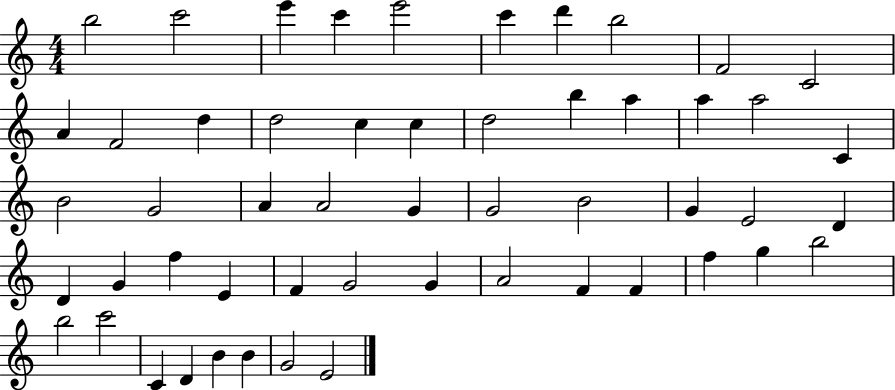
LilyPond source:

{
  \clef treble
  \numericTimeSignature
  \time 4/4
  \key c \major
  b''2 c'''2 | e'''4 c'''4 e'''2 | c'''4 d'''4 b''2 | f'2 c'2 | \break a'4 f'2 d''4 | d''2 c''4 c''4 | d''2 b''4 a''4 | a''4 a''2 c'4 | \break b'2 g'2 | a'4 a'2 g'4 | g'2 b'2 | g'4 e'2 d'4 | \break d'4 g'4 f''4 e'4 | f'4 g'2 g'4 | a'2 f'4 f'4 | f''4 g''4 b''2 | \break b''2 c'''2 | c'4 d'4 b'4 b'4 | g'2 e'2 | \bar "|."
}